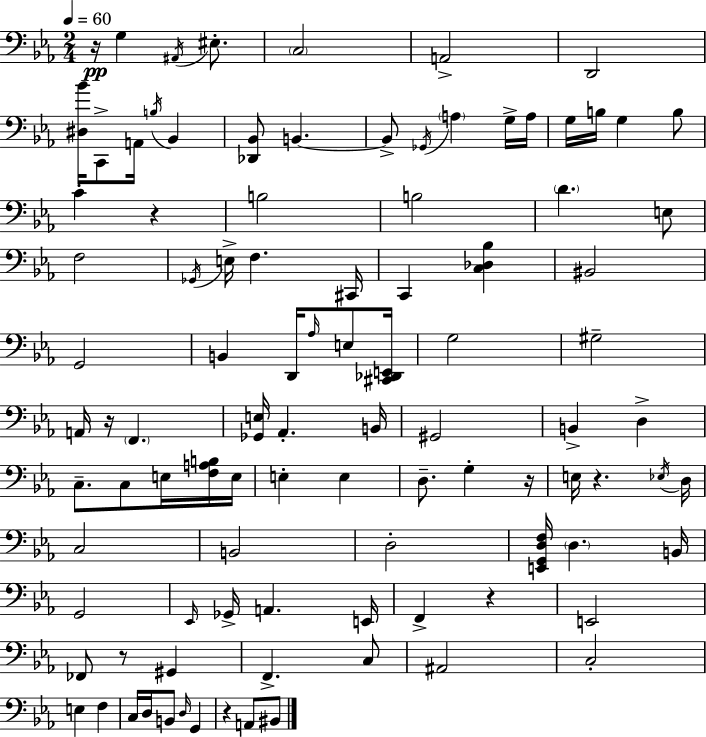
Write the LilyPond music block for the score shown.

{
  \clef bass
  \numericTimeSignature
  \time 2/4
  \key c \minor
  \tempo 4 = 60
  r16\pp g4 \acciaccatura { ais,16 } eis8.-. | \parenthesize c2 | a,2-> | d,2 | \break <dis bes'>16 c,8-> a,16 \acciaccatura { b16 } bes,4 | <des, bes,>8 b,4.~ | b,8-> \acciaccatura { ges,16 } \parenthesize a4 g16-> a16 | g16 b16 g4 b8 | \break c'4-. r4 | b2 | b2 | \parenthesize d'4. e8 | \break f2 | \acciaccatura { ges,16 } e16-> f4. cis,16 | c,4 <c des bes>4 | bis,2 | \break g,2 | b,4 d,16 \grace { aes16 } e8 <cis, des, e,>16 | g2 | gis2-- | \break a,16 r16 \parenthesize f,4. | <ges, e>16 aes,4.-. b,16 | gis,2 | b,4-> d4-> | \break c8.-- c8 e16 <f a b>16 e16 | e4-. e4 | d8.-- g4-. r16 | e16 r4. \acciaccatura { ees16 } d16 | \break c2 | b,2 | d2-. | <e, g, d f>16 \parenthesize d4. b,16 | \break g,2 | \grace { ees,16 } ges,16-> a,4. e,16 | f,4-> r4 | e,2 | \break fes,8 r8 gis,4 | f,4.-> c8 | ais,2 | c2-. | \break e4 f4 | c16 d16 b,8 \grace { d16 } g,4 | r4 a,8 bis,8 | \bar "|."
}